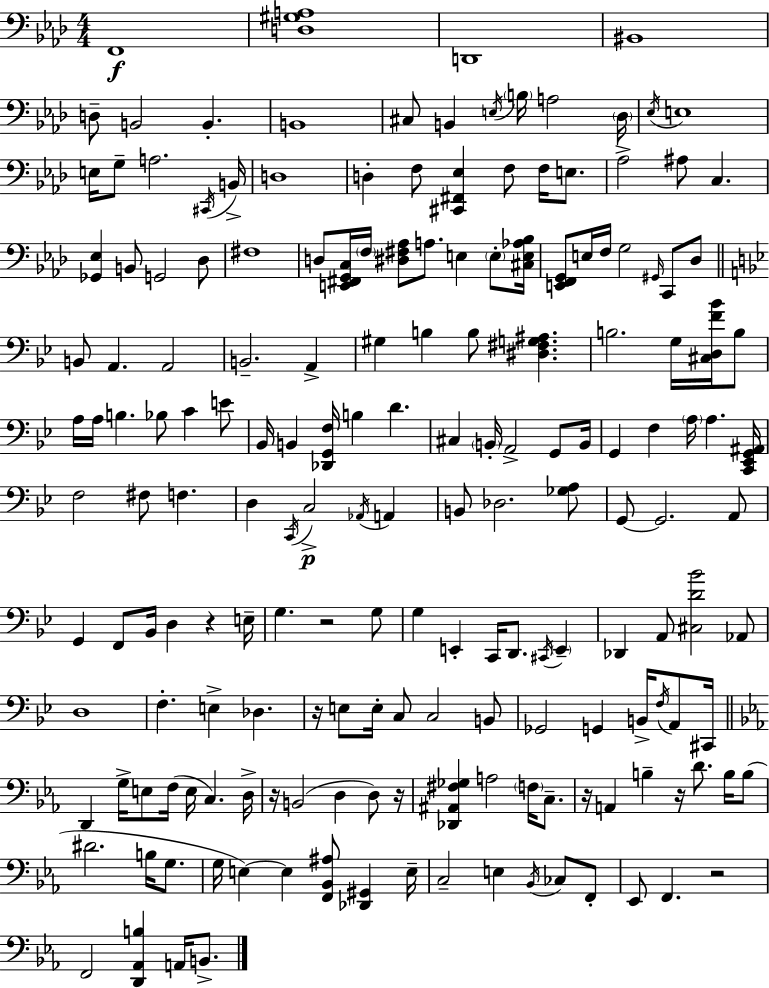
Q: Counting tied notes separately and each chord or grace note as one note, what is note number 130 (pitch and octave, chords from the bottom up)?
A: A2